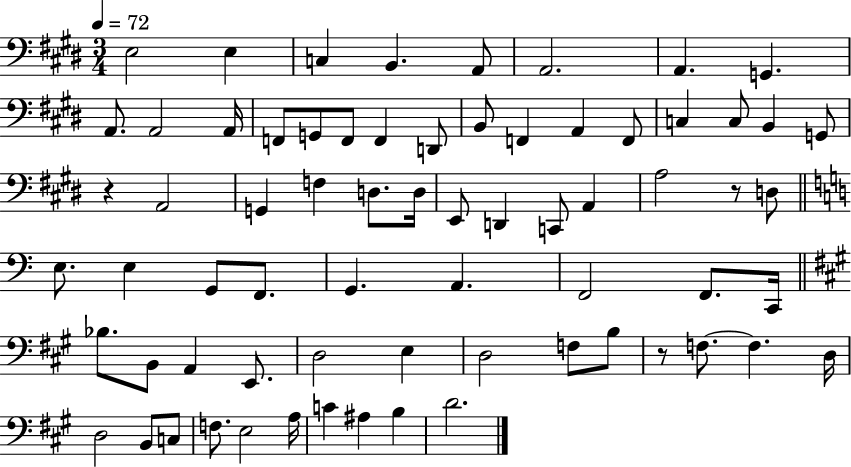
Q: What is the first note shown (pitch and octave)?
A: E3